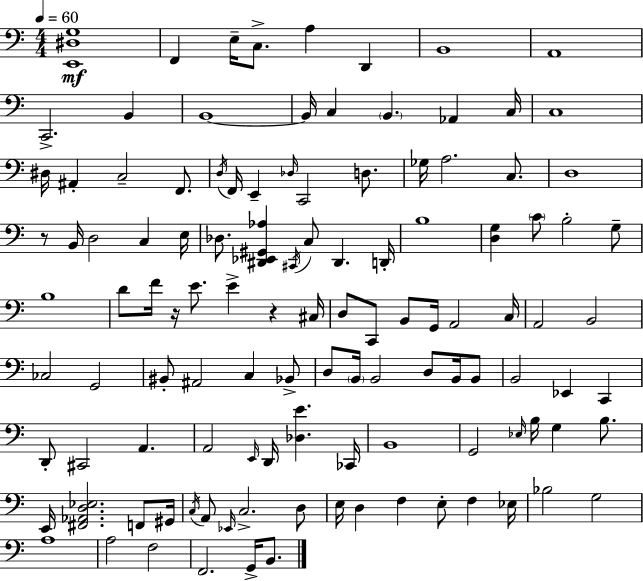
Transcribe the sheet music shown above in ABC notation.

X:1
T:
M:4/4
L:1/8
Q:1/4=60
K:C clef=bass
!mf![E,,^D,G,]8 | F,,2 !tenuto!E,/2 !accent!C,3/2 A,2 D,,2 | B,,8 | A,,8 |
!accent!C,,6 B,,2 | B,,8- | B,,/2 C,2 B,,3 _A,,2 C,/2 | C,8 |
^D,/2 .^A,,2 !tenuto!C,4 F,,3/2 | {/D,/2} F,,/2 !tenuto!E,,2 {_D,/2} C,,4 =D,3/2 | _G,/2 A,6 C,3/2 | D,8 |
z B,,/2 D,4 C,2 E,/2 | _D,3/2 [^D,,_E,,^G,,_A,]2 {/^C,,/2} =C, ^D,,3 .=D,,/2 | B,8 | [D,G,]2 C .B,4 !tenuto!G, |
B,8 | D F/2 z/2 E3/2 !accent!E2 z2 ^C,/2 | D, C,, B,, G,,/2 A,,4 C,/2 | A,,4 B,,4 |
_C,4 G,,4 | .^B,, ^A,,4 C,2 !accent!_B,, | D, B,,/2 B,,4 D, B,,/2 B,, | B,,4 _E,,2 C,,2 |
.D,, ^C,,4 A,,3 | A,,4 {E,,/2} D,,/2 [_D,E]3 _C,,/2 | B,,8 | G,,4 {_E,/2} B,/2 G,2 B,3/2 |
E,,/2 [^F,,_A,,D,_E,]6 =F,, ^G,,/2 | {/C,/2} A,, {_E,,/2} !accent!C,6 D, | E,/2 D,2 F,2 .E, F,2 _E,/2 | _B,4 G,4 |
A,8 | A,4 F,4 | F,,6 !accent!G,,/2 B,,3/2 |]